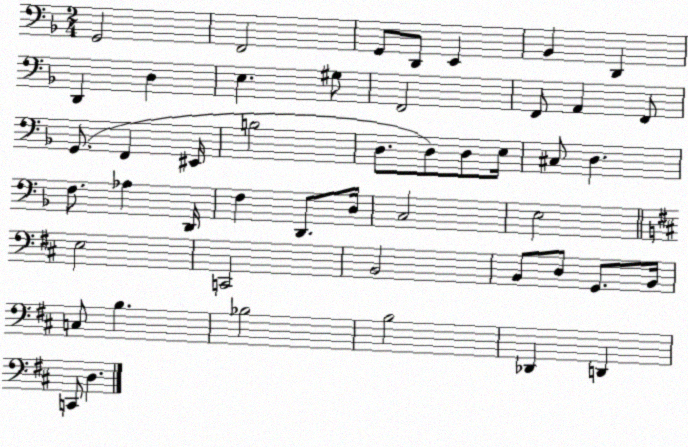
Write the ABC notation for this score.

X:1
T:
M:2/4
L:1/8
K:F clef=bass
G,,4 | F,,4 | G,, D,, E,,2 | B,,2 D,,2 |
D,,2 D,2 | E,3 ^G, | F,,4 | F,, A,,2 F,, |
(G,,3/2 F,,2 ^E,,/2 | =B,4 | D,3/2 D,) D, E,/2 | ^C, D,3 |
F,3/2 _A,2 D,,/2 | F,2 D,,3/2 D,/2 | C,4 | E,4 ||
K:D clef=bass
E,4 | =C,,4 | B,,4 | B,, D, G,,3/2 B,,/2 |
=C, B,3 | _B,4 | B,4 | _D,,2 =D,,2 |
=C,, D,3 |]